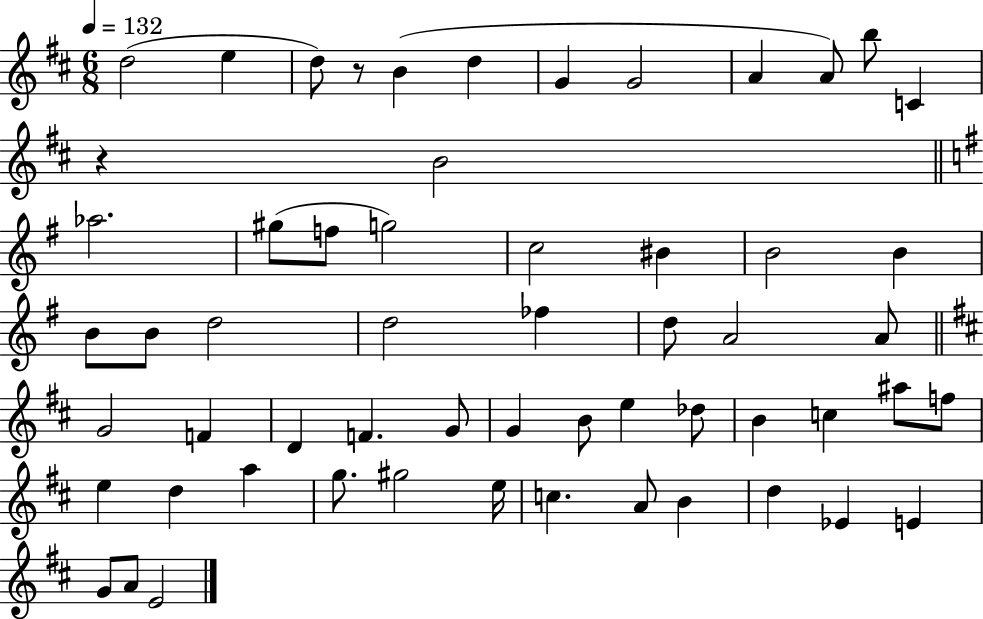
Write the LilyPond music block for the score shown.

{
  \clef treble
  \numericTimeSignature
  \time 6/8
  \key d \major
  \tempo 4 = 132
  d''2( e''4 | d''8) r8 b'4( d''4 | g'4 g'2 | a'4 a'8) b''8 c'4 | \break r4 b'2 | \bar "||" \break \key g \major aes''2. | gis''8( f''8 g''2) | c''2 bis'4 | b'2 b'4 | \break b'8 b'8 d''2 | d''2 fes''4 | d''8 a'2 a'8 | \bar "||" \break \key d \major g'2 f'4 | d'4 f'4. g'8 | g'4 b'8 e''4 des''8 | b'4 c''4 ais''8 f''8 | \break e''4 d''4 a''4 | g''8. gis''2 e''16 | c''4. a'8 b'4 | d''4 ees'4 e'4 | \break g'8 a'8 e'2 | \bar "|."
}